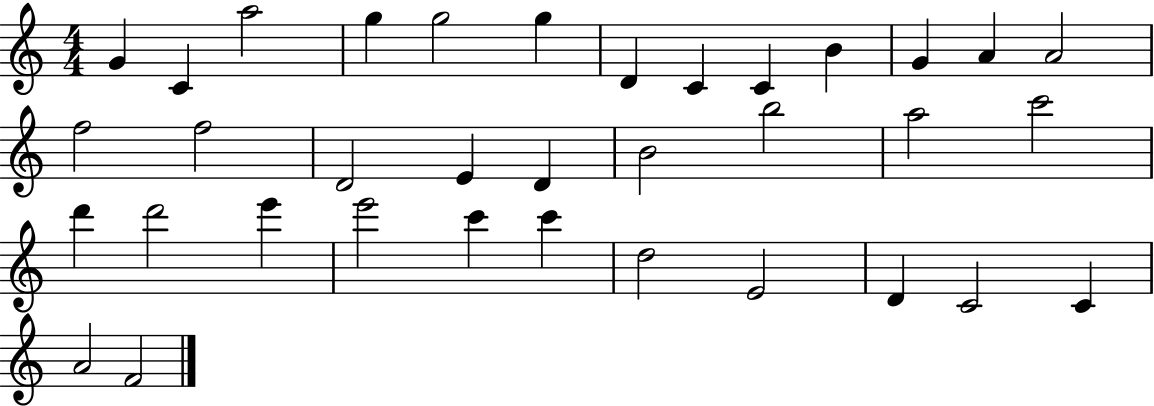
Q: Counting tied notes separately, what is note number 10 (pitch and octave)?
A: B4